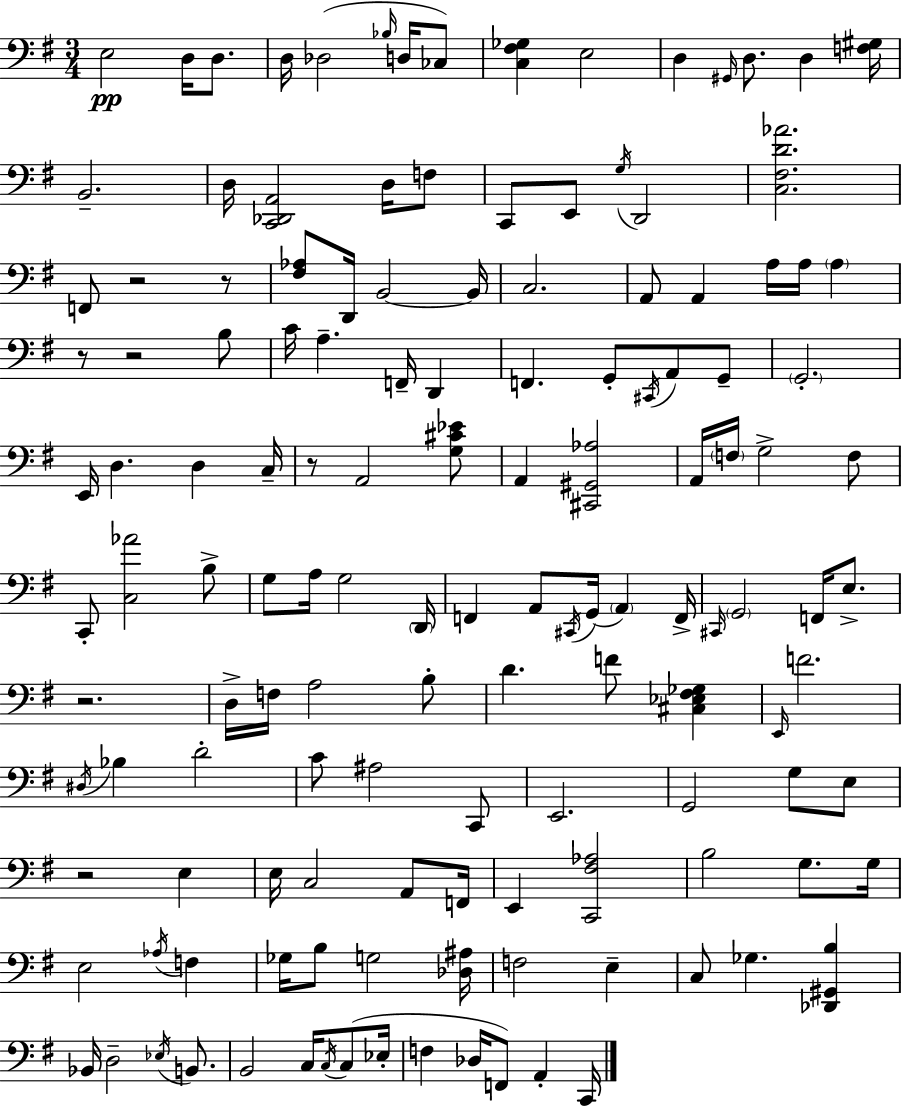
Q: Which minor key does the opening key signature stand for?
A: E minor